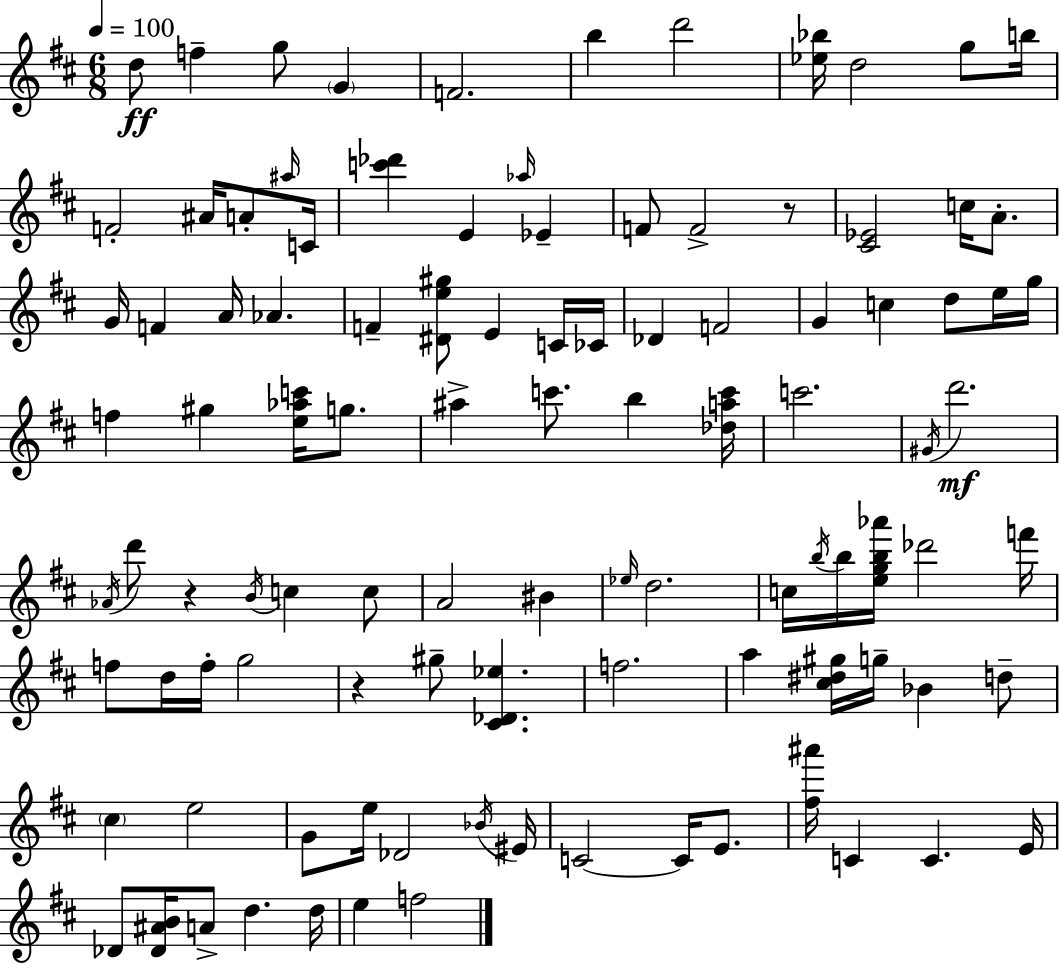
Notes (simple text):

D5/e F5/q G5/e G4/q F4/h. B5/q D6/h [Eb5,Bb5]/s D5/h G5/e B5/s F4/h A#4/s A4/e {A#5/s} C4/s [C6,Db6]/q E4/q {Ab5/s} Eb4/q F4/e F4/h R/e [C#4,Eb4]/h C5/s A4/e. G4/s F4/q A4/s Ab4/q. F4/q [D#4,E5,G#5]/e E4/q C4/s Cb4/s Db4/q F4/h G4/q C5/q D5/e E5/s G5/s F5/q G#5/q [E5,Ab5,C6]/s G5/e. A#5/q C6/e. B5/q [Db5,A5,C6]/s C6/h. {G#4/s} D6/h. {Ab4/s} D6/e R/q {B4/s} C5/q C5/e A4/h B#4/q {Eb5/s} D5/h. C5/s {B5/s} B5/s [E5,G5,B5,Ab6]/s Db6/h F6/s F5/e D5/s F5/s G5/h R/q G#5/e [C#4,Db4,Eb5]/q. F5/h. A5/q [C#5,D#5,G#5]/s G5/s Bb4/q D5/e C#5/q E5/h G4/e E5/s Db4/h {Bb4/s} E#4/s C4/h C4/s E4/e. [F#5,A#6]/s C4/q C4/q. E4/s Db4/e [Db4,A#4,B4]/s A4/e D5/q. D5/s E5/q F5/h